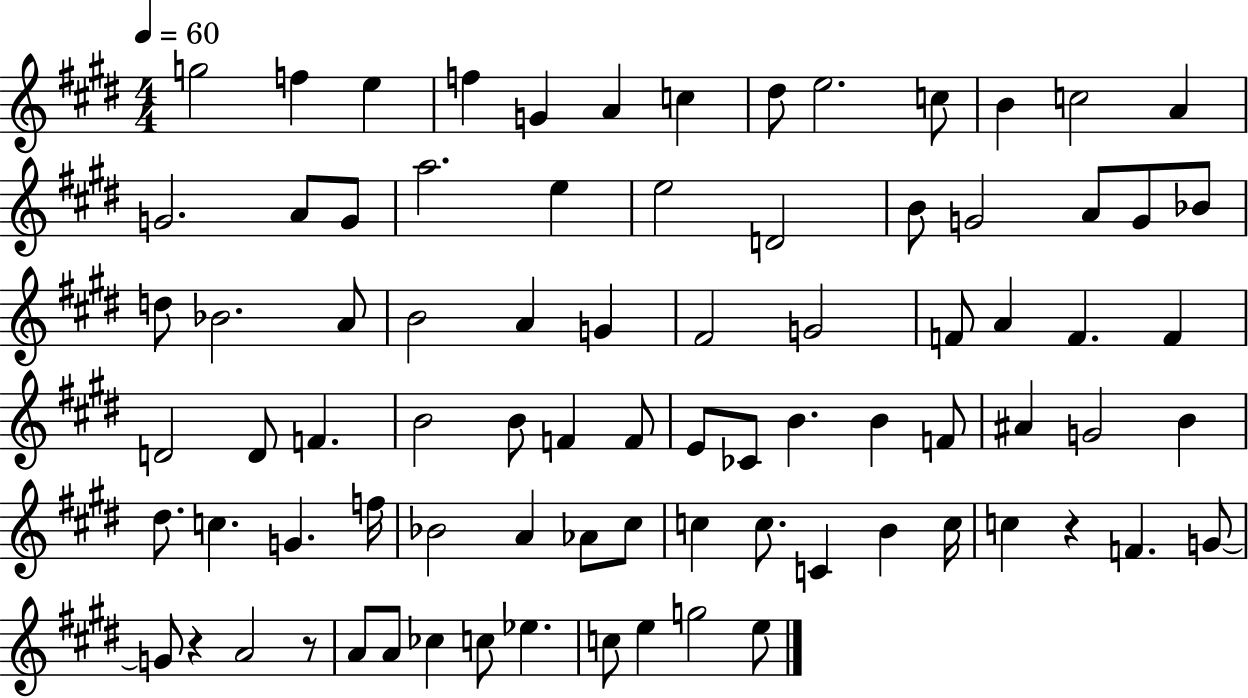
X:1
T:
M:4/4
L:1/8
Q:1/4=60
K:E
=g4 =f2 e2 | =f2 =G2 A2 =c2 | d e6 =c | B2 =c4 A2 |
=G6 A =G | a6 e2 | e4 =D4 | B =G4 A =G _B |
=d _B6 A | B4 A2 =G2 | F4 =G4 | =F A2 =F3 =F2 |
=D4 =D =F3 | B4 B =F2 =F | E _C B3 B2 =F | ^A2 =G4 B2 |
d3/2 =c3 =G3 =f/2 | _B4 A2 _A c | =c2 =c3/2 =C2 B2 =c/2 | =c2 z2 =F3 =G- |
=G z2 A4 z | A A _c2 =c _e3 | =c e2 =g4 e |]